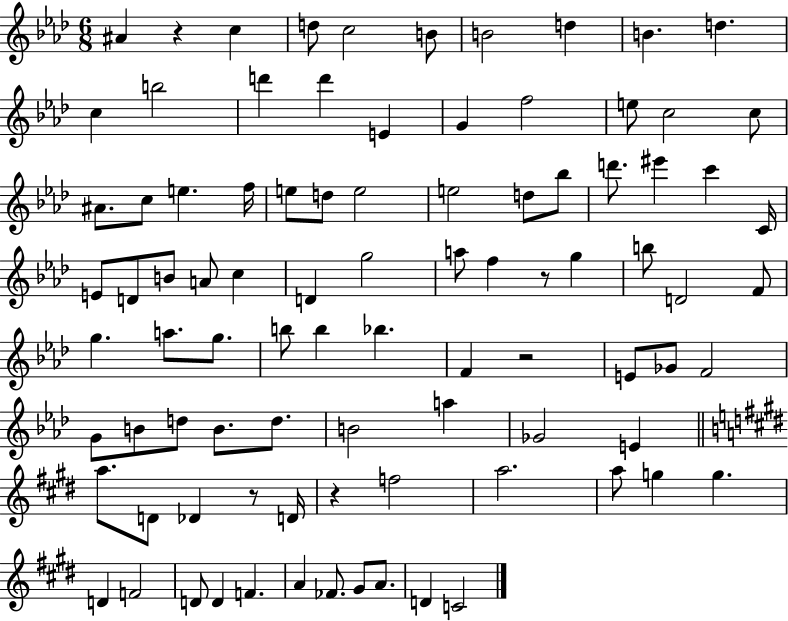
X:1
T:
M:6/8
L:1/8
K:Ab
^A2 z2 c2 | =d c4 =B | =B4 =d2 | =B3 =d3 |
c2 =b4 | =d'2 =d'2 =E2 | G2 f4 | =e c4 c |
^A3/2 c =e3 f/2 | =e =d =e4 | =e4 =d b | =d'3/2 ^e'2 c'2 C/2 |
=E =D =B =A c2 | =D2 g4 | =a f2 z g2 | =b =D4 F |
g3 =a3/2 g3/2 | =b =b2 _b3 | F2 z4 | =E _G F4 |
G =B =d =B3/2 =d3/2 | =B4 =a2 | _G4 =E2 ||
K:E
a3/2 =D _D2 z =D/2 | z2 =f4 | a6 | a =g2 =g3 |
=D2 =F4 | =D =D2 =F3 | A2 _F3/2 G A3/2 | =D2 =C4 |]